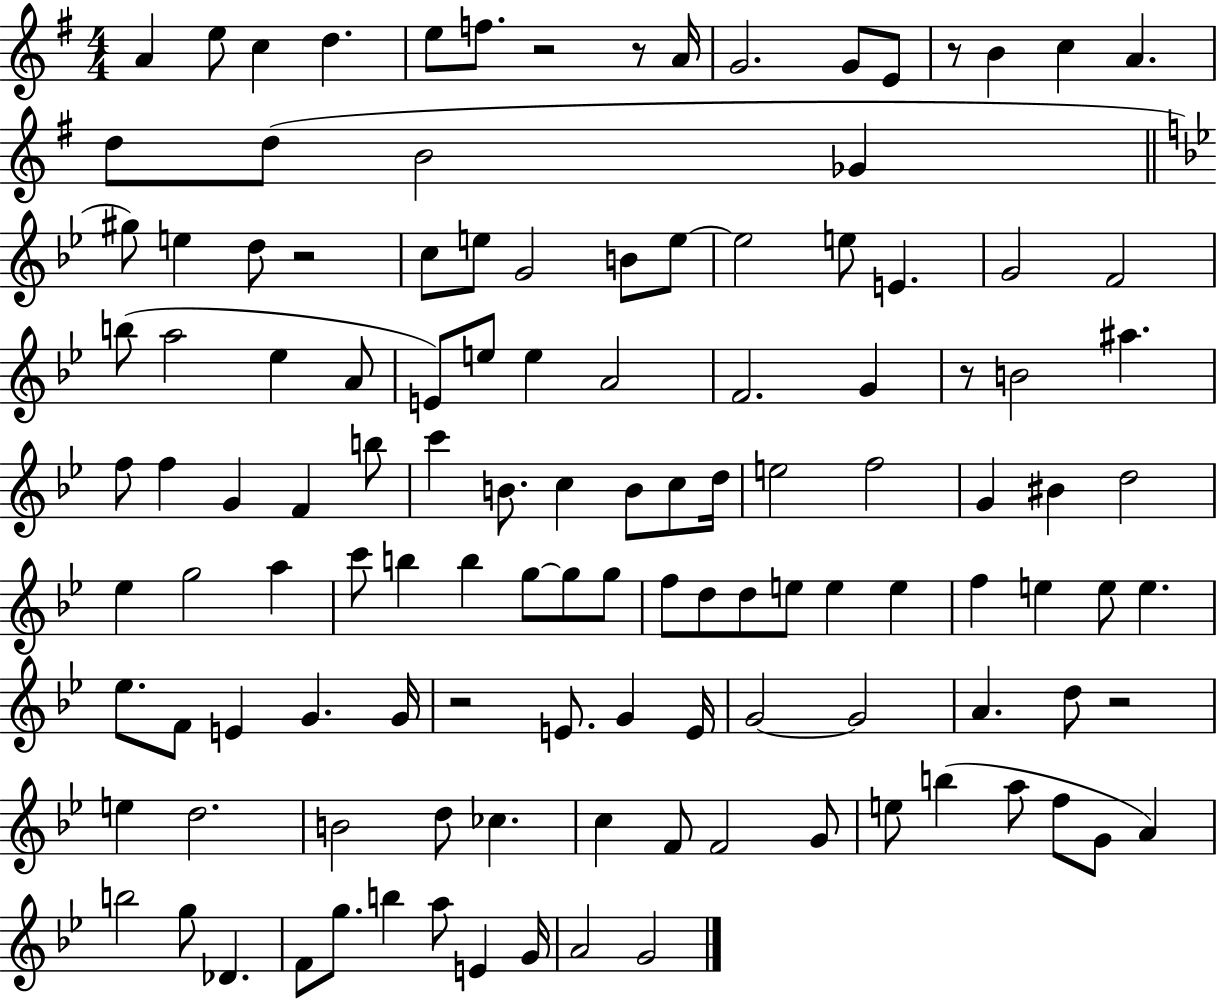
{
  \clef treble
  \numericTimeSignature
  \time 4/4
  \key g \major
  a'4 e''8 c''4 d''4. | e''8 f''8. r2 r8 a'16 | g'2. g'8 e'8 | r8 b'4 c''4 a'4. | \break d''8 d''8( b'2 ges'4 | \bar "||" \break \key bes \major gis''8) e''4 d''8 r2 | c''8 e''8 g'2 b'8 e''8~ | e''2 e''8 e'4. | g'2 f'2 | \break b''8( a''2 ees''4 a'8 | e'8) e''8 e''4 a'2 | f'2. g'4 | r8 b'2 ais''4. | \break f''8 f''4 g'4 f'4 b''8 | c'''4 b'8. c''4 b'8 c''8 d''16 | e''2 f''2 | g'4 bis'4 d''2 | \break ees''4 g''2 a''4 | c'''8 b''4 b''4 g''8~ g''8 g''8 | f''8 d''8 d''8 e''8 e''4 e''4 | f''4 e''4 e''8 e''4. | \break ees''8. f'8 e'4 g'4. g'16 | r2 e'8. g'4 e'16 | g'2~ g'2 | a'4. d''8 r2 | \break e''4 d''2. | b'2 d''8 ces''4. | c''4 f'8 f'2 g'8 | e''8 b''4( a''8 f''8 g'8 a'4) | \break b''2 g''8 des'4. | f'8 g''8. b''4 a''8 e'4 g'16 | a'2 g'2 | \bar "|."
}